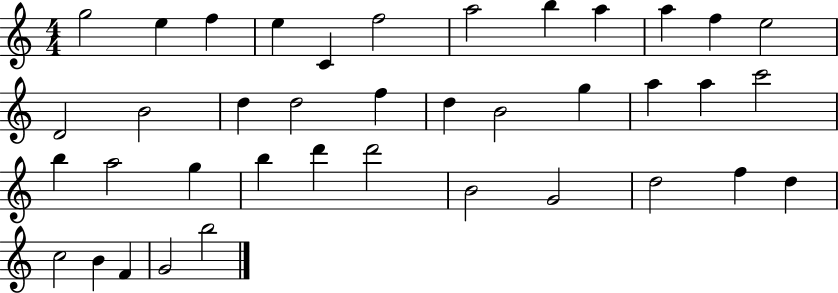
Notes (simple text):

G5/h E5/q F5/q E5/q C4/q F5/h A5/h B5/q A5/q A5/q F5/q E5/h D4/h B4/h D5/q D5/h F5/q D5/q B4/h G5/q A5/q A5/q C6/h B5/q A5/h G5/q B5/q D6/q D6/h B4/h G4/h D5/h F5/q D5/q C5/h B4/q F4/q G4/h B5/h